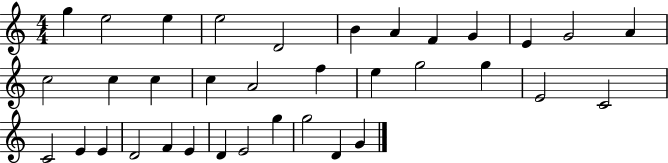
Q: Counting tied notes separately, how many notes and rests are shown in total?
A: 35